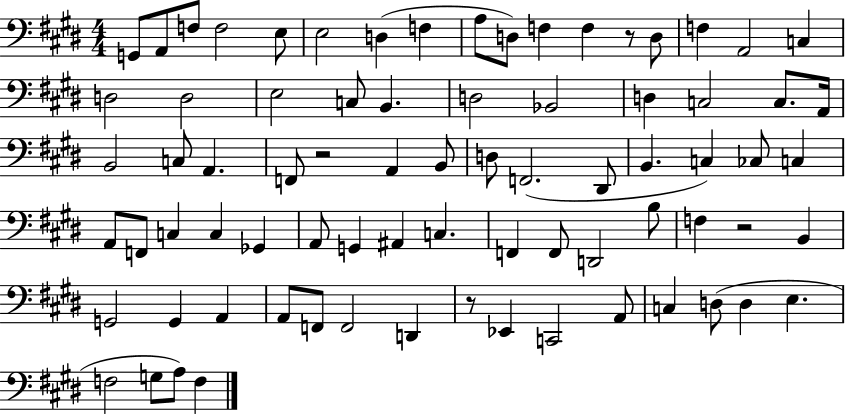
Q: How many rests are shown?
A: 4